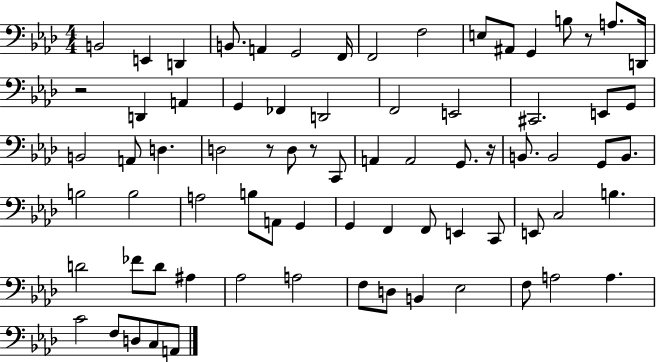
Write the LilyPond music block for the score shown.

{
  \clef bass
  \numericTimeSignature
  \time 4/4
  \key aes \major
  b,2 e,4 d,4 | b,8. a,4 g,2 f,16 | f,2 f2 | e8 ais,8 g,4 b8 r8 a8. d,16 | \break r2 d,4 a,4 | g,4 fes,4 d,2 | f,2 e,2 | cis,2. e,8 g,8 | \break b,2 a,8 d4. | d2 r8 d8 r8 c,8 | a,4 a,2 g,8. r16 | b,8. b,2 g,8 b,8. | \break b2 b2 | a2 b8 a,8 g,4 | g,4 f,4 f,8 e,4 c,8 | e,8 c2 b4. | \break d'2 fes'8 d'8 ais4 | aes2 a2 | f8 d8 b,4 ees2 | f8 a2 a4. | \break c'2 f8 d8 c8 a,8 | \bar "|."
}